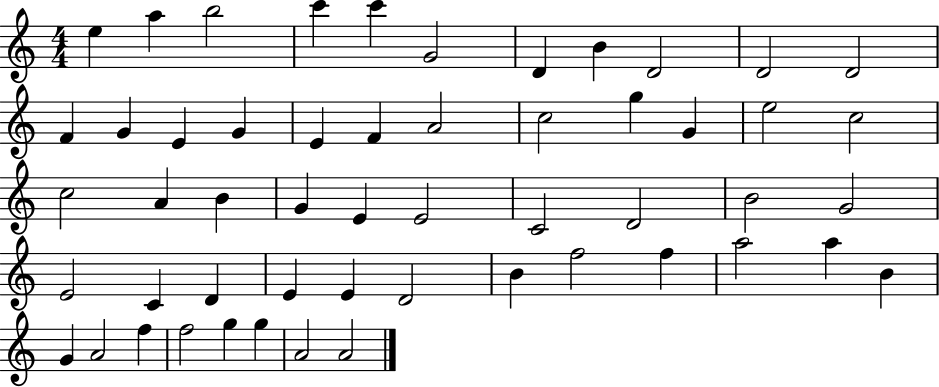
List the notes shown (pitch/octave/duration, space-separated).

E5/q A5/q B5/h C6/q C6/q G4/h D4/q B4/q D4/h D4/h D4/h F4/q G4/q E4/q G4/q E4/q F4/q A4/h C5/h G5/q G4/q E5/h C5/h C5/h A4/q B4/q G4/q E4/q E4/h C4/h D4/h B4/h G4/h E4/h C4/q D4/q E4/q E4/q D4/h B4/q F5/h F5/q A5/h A5/q B4/q G4/q A4/h F5/q F5/h G5/q G5/q A4/h A4/h